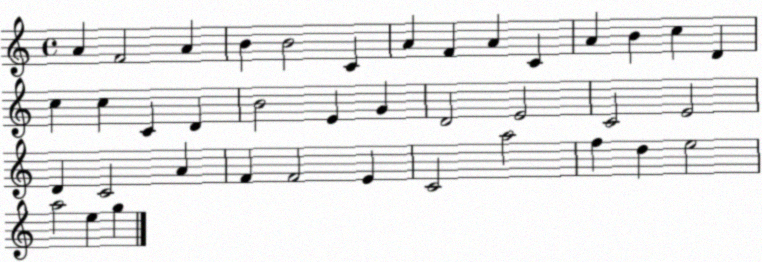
X:1
T:
M:C
L:1/8
K:C
A2 F4 A2 | B2 B4 C2 | A2 F2 A2 C2 | A2 B2 c2 D2 |
c2 c2 C2 D2 | B4 E2 G2 | D4 E4 | C4 E4 |
D2 C4 A2 | F2 F4 E2 | C4 a4 | f2 d2 e4 |
a4 e2 g2 |]